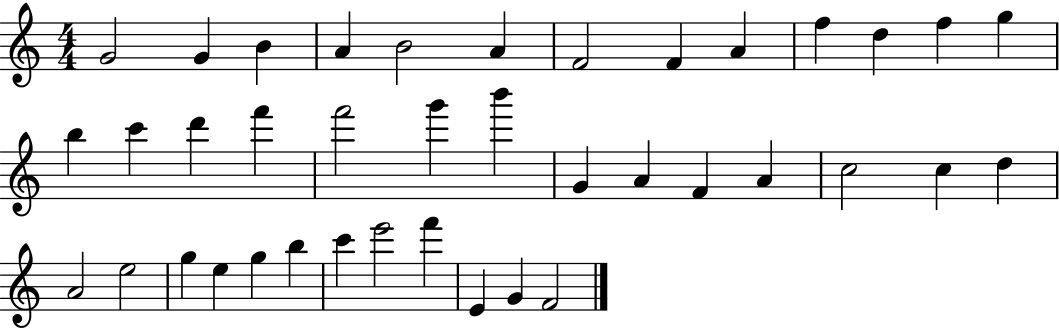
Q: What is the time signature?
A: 4/4